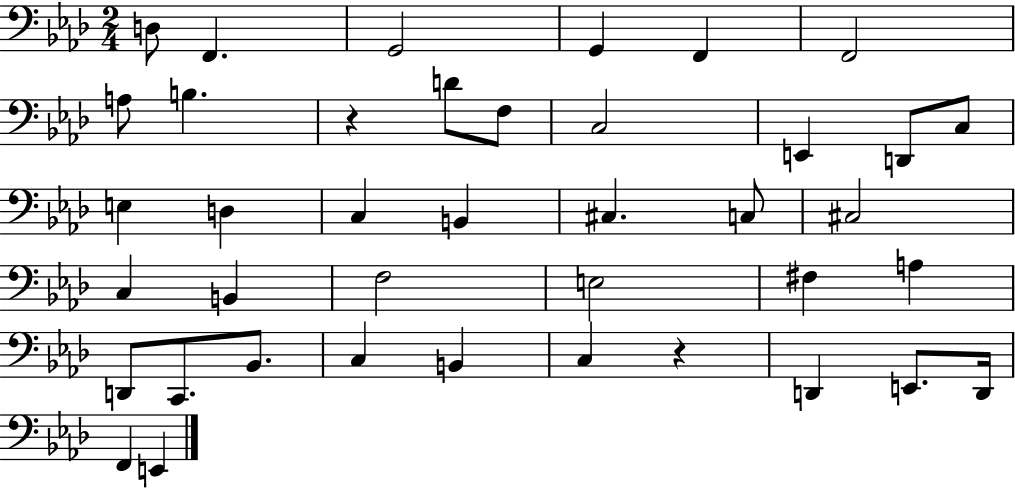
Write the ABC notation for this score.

X:1
T:
M:2/4
L:1/8
K:Ab clef=bass
=D, F,,3 | G,,4 | G,,2 F,,2 | F,,4 |
=A, =B,3 | z2 =D F, | C,4 | =E,,2 =D,, C, |
=E,2 =D,2 | C,2 =B,,2 | ^C,3 =C, | ^C,4 |
C,2 =B,,2 | F,4 | =E,4 | ^F,2 =A,2 |
=D,, C,,3/2 B,,3/2 | C,2 =B,,2 | C,2 z2 | =D,,2 =E,,3/2 =D,,/2 |
F,,2 =E,,2 |]